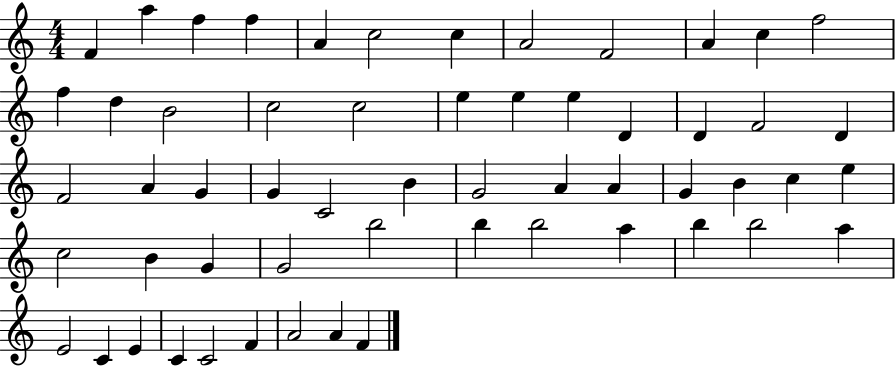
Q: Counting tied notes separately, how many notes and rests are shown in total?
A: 57